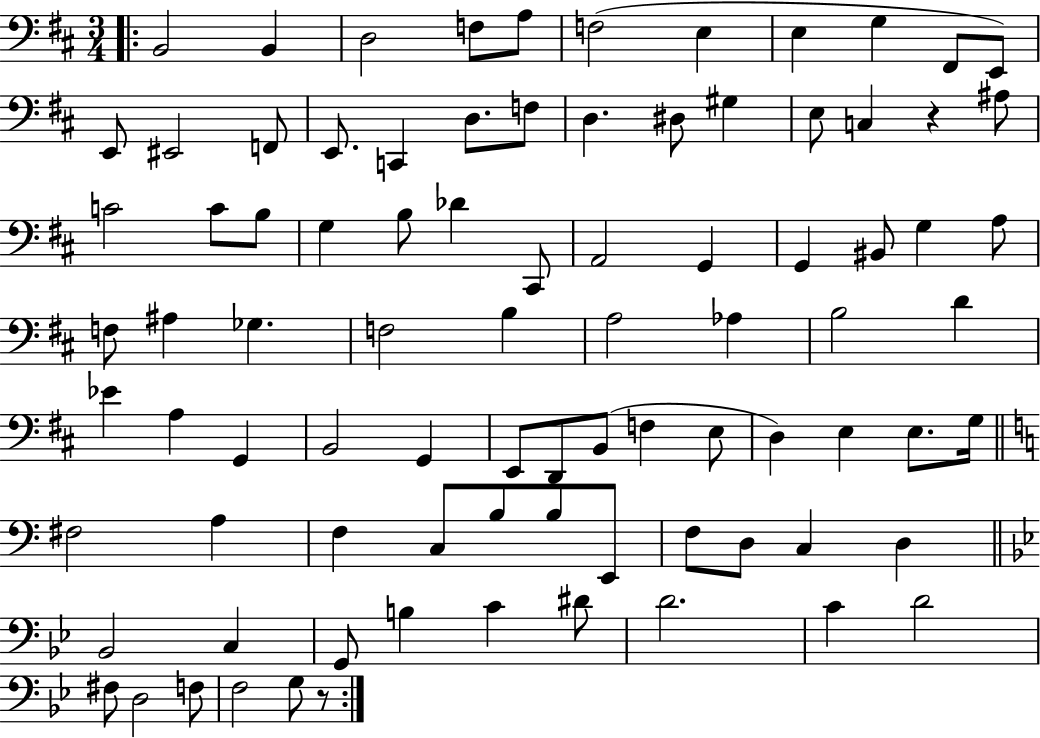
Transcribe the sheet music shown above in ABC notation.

X:1
T:
M:3/4
L:1/8
K:D clef=bass
|: B,,4 B,,2 | D,4 =F, A, | (=F,4 E,2 | E,2 G,2 F,, E,,) |
E,, ^E,,4 =F,, | E,,3/2 =C,,2 D,3/2 =F, | D,3 ^D, ^G,2 | E, =C,2 z2 ^A, |
=C4 =C B, | G,2 B, _D2 C,, | A,,4 G,,2 | G,,2 ^B,, G,2 A, |
=F, ^A,2 _G,3 | =F,4 B,2 | A,4 _A,2 | B,4 D2 |
_E2 A,2 G,,2 | B,,4 G,,2 | E,, D,, (B,, =F,2 E, | D,2) E,2 E,3/2 G,/2 ||
K:Am clef=bass
^F,4 A,2 | F,2 C, B, B, E,, | F, D, C,2 D,2 ||
K:Gm clef=bass
B,,4 C,2 | G,, =B,2 C2 ^D | D6 | C2 D4 |
^F, D,4 =F, | F,4 G, z :|